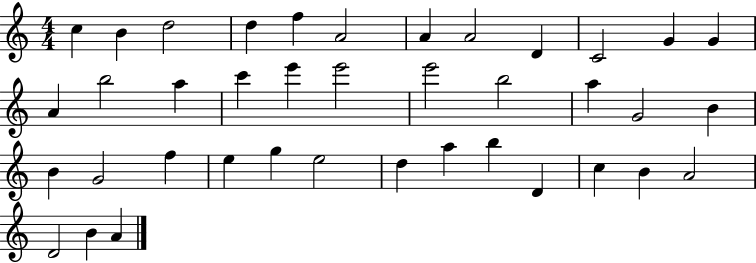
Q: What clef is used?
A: treble